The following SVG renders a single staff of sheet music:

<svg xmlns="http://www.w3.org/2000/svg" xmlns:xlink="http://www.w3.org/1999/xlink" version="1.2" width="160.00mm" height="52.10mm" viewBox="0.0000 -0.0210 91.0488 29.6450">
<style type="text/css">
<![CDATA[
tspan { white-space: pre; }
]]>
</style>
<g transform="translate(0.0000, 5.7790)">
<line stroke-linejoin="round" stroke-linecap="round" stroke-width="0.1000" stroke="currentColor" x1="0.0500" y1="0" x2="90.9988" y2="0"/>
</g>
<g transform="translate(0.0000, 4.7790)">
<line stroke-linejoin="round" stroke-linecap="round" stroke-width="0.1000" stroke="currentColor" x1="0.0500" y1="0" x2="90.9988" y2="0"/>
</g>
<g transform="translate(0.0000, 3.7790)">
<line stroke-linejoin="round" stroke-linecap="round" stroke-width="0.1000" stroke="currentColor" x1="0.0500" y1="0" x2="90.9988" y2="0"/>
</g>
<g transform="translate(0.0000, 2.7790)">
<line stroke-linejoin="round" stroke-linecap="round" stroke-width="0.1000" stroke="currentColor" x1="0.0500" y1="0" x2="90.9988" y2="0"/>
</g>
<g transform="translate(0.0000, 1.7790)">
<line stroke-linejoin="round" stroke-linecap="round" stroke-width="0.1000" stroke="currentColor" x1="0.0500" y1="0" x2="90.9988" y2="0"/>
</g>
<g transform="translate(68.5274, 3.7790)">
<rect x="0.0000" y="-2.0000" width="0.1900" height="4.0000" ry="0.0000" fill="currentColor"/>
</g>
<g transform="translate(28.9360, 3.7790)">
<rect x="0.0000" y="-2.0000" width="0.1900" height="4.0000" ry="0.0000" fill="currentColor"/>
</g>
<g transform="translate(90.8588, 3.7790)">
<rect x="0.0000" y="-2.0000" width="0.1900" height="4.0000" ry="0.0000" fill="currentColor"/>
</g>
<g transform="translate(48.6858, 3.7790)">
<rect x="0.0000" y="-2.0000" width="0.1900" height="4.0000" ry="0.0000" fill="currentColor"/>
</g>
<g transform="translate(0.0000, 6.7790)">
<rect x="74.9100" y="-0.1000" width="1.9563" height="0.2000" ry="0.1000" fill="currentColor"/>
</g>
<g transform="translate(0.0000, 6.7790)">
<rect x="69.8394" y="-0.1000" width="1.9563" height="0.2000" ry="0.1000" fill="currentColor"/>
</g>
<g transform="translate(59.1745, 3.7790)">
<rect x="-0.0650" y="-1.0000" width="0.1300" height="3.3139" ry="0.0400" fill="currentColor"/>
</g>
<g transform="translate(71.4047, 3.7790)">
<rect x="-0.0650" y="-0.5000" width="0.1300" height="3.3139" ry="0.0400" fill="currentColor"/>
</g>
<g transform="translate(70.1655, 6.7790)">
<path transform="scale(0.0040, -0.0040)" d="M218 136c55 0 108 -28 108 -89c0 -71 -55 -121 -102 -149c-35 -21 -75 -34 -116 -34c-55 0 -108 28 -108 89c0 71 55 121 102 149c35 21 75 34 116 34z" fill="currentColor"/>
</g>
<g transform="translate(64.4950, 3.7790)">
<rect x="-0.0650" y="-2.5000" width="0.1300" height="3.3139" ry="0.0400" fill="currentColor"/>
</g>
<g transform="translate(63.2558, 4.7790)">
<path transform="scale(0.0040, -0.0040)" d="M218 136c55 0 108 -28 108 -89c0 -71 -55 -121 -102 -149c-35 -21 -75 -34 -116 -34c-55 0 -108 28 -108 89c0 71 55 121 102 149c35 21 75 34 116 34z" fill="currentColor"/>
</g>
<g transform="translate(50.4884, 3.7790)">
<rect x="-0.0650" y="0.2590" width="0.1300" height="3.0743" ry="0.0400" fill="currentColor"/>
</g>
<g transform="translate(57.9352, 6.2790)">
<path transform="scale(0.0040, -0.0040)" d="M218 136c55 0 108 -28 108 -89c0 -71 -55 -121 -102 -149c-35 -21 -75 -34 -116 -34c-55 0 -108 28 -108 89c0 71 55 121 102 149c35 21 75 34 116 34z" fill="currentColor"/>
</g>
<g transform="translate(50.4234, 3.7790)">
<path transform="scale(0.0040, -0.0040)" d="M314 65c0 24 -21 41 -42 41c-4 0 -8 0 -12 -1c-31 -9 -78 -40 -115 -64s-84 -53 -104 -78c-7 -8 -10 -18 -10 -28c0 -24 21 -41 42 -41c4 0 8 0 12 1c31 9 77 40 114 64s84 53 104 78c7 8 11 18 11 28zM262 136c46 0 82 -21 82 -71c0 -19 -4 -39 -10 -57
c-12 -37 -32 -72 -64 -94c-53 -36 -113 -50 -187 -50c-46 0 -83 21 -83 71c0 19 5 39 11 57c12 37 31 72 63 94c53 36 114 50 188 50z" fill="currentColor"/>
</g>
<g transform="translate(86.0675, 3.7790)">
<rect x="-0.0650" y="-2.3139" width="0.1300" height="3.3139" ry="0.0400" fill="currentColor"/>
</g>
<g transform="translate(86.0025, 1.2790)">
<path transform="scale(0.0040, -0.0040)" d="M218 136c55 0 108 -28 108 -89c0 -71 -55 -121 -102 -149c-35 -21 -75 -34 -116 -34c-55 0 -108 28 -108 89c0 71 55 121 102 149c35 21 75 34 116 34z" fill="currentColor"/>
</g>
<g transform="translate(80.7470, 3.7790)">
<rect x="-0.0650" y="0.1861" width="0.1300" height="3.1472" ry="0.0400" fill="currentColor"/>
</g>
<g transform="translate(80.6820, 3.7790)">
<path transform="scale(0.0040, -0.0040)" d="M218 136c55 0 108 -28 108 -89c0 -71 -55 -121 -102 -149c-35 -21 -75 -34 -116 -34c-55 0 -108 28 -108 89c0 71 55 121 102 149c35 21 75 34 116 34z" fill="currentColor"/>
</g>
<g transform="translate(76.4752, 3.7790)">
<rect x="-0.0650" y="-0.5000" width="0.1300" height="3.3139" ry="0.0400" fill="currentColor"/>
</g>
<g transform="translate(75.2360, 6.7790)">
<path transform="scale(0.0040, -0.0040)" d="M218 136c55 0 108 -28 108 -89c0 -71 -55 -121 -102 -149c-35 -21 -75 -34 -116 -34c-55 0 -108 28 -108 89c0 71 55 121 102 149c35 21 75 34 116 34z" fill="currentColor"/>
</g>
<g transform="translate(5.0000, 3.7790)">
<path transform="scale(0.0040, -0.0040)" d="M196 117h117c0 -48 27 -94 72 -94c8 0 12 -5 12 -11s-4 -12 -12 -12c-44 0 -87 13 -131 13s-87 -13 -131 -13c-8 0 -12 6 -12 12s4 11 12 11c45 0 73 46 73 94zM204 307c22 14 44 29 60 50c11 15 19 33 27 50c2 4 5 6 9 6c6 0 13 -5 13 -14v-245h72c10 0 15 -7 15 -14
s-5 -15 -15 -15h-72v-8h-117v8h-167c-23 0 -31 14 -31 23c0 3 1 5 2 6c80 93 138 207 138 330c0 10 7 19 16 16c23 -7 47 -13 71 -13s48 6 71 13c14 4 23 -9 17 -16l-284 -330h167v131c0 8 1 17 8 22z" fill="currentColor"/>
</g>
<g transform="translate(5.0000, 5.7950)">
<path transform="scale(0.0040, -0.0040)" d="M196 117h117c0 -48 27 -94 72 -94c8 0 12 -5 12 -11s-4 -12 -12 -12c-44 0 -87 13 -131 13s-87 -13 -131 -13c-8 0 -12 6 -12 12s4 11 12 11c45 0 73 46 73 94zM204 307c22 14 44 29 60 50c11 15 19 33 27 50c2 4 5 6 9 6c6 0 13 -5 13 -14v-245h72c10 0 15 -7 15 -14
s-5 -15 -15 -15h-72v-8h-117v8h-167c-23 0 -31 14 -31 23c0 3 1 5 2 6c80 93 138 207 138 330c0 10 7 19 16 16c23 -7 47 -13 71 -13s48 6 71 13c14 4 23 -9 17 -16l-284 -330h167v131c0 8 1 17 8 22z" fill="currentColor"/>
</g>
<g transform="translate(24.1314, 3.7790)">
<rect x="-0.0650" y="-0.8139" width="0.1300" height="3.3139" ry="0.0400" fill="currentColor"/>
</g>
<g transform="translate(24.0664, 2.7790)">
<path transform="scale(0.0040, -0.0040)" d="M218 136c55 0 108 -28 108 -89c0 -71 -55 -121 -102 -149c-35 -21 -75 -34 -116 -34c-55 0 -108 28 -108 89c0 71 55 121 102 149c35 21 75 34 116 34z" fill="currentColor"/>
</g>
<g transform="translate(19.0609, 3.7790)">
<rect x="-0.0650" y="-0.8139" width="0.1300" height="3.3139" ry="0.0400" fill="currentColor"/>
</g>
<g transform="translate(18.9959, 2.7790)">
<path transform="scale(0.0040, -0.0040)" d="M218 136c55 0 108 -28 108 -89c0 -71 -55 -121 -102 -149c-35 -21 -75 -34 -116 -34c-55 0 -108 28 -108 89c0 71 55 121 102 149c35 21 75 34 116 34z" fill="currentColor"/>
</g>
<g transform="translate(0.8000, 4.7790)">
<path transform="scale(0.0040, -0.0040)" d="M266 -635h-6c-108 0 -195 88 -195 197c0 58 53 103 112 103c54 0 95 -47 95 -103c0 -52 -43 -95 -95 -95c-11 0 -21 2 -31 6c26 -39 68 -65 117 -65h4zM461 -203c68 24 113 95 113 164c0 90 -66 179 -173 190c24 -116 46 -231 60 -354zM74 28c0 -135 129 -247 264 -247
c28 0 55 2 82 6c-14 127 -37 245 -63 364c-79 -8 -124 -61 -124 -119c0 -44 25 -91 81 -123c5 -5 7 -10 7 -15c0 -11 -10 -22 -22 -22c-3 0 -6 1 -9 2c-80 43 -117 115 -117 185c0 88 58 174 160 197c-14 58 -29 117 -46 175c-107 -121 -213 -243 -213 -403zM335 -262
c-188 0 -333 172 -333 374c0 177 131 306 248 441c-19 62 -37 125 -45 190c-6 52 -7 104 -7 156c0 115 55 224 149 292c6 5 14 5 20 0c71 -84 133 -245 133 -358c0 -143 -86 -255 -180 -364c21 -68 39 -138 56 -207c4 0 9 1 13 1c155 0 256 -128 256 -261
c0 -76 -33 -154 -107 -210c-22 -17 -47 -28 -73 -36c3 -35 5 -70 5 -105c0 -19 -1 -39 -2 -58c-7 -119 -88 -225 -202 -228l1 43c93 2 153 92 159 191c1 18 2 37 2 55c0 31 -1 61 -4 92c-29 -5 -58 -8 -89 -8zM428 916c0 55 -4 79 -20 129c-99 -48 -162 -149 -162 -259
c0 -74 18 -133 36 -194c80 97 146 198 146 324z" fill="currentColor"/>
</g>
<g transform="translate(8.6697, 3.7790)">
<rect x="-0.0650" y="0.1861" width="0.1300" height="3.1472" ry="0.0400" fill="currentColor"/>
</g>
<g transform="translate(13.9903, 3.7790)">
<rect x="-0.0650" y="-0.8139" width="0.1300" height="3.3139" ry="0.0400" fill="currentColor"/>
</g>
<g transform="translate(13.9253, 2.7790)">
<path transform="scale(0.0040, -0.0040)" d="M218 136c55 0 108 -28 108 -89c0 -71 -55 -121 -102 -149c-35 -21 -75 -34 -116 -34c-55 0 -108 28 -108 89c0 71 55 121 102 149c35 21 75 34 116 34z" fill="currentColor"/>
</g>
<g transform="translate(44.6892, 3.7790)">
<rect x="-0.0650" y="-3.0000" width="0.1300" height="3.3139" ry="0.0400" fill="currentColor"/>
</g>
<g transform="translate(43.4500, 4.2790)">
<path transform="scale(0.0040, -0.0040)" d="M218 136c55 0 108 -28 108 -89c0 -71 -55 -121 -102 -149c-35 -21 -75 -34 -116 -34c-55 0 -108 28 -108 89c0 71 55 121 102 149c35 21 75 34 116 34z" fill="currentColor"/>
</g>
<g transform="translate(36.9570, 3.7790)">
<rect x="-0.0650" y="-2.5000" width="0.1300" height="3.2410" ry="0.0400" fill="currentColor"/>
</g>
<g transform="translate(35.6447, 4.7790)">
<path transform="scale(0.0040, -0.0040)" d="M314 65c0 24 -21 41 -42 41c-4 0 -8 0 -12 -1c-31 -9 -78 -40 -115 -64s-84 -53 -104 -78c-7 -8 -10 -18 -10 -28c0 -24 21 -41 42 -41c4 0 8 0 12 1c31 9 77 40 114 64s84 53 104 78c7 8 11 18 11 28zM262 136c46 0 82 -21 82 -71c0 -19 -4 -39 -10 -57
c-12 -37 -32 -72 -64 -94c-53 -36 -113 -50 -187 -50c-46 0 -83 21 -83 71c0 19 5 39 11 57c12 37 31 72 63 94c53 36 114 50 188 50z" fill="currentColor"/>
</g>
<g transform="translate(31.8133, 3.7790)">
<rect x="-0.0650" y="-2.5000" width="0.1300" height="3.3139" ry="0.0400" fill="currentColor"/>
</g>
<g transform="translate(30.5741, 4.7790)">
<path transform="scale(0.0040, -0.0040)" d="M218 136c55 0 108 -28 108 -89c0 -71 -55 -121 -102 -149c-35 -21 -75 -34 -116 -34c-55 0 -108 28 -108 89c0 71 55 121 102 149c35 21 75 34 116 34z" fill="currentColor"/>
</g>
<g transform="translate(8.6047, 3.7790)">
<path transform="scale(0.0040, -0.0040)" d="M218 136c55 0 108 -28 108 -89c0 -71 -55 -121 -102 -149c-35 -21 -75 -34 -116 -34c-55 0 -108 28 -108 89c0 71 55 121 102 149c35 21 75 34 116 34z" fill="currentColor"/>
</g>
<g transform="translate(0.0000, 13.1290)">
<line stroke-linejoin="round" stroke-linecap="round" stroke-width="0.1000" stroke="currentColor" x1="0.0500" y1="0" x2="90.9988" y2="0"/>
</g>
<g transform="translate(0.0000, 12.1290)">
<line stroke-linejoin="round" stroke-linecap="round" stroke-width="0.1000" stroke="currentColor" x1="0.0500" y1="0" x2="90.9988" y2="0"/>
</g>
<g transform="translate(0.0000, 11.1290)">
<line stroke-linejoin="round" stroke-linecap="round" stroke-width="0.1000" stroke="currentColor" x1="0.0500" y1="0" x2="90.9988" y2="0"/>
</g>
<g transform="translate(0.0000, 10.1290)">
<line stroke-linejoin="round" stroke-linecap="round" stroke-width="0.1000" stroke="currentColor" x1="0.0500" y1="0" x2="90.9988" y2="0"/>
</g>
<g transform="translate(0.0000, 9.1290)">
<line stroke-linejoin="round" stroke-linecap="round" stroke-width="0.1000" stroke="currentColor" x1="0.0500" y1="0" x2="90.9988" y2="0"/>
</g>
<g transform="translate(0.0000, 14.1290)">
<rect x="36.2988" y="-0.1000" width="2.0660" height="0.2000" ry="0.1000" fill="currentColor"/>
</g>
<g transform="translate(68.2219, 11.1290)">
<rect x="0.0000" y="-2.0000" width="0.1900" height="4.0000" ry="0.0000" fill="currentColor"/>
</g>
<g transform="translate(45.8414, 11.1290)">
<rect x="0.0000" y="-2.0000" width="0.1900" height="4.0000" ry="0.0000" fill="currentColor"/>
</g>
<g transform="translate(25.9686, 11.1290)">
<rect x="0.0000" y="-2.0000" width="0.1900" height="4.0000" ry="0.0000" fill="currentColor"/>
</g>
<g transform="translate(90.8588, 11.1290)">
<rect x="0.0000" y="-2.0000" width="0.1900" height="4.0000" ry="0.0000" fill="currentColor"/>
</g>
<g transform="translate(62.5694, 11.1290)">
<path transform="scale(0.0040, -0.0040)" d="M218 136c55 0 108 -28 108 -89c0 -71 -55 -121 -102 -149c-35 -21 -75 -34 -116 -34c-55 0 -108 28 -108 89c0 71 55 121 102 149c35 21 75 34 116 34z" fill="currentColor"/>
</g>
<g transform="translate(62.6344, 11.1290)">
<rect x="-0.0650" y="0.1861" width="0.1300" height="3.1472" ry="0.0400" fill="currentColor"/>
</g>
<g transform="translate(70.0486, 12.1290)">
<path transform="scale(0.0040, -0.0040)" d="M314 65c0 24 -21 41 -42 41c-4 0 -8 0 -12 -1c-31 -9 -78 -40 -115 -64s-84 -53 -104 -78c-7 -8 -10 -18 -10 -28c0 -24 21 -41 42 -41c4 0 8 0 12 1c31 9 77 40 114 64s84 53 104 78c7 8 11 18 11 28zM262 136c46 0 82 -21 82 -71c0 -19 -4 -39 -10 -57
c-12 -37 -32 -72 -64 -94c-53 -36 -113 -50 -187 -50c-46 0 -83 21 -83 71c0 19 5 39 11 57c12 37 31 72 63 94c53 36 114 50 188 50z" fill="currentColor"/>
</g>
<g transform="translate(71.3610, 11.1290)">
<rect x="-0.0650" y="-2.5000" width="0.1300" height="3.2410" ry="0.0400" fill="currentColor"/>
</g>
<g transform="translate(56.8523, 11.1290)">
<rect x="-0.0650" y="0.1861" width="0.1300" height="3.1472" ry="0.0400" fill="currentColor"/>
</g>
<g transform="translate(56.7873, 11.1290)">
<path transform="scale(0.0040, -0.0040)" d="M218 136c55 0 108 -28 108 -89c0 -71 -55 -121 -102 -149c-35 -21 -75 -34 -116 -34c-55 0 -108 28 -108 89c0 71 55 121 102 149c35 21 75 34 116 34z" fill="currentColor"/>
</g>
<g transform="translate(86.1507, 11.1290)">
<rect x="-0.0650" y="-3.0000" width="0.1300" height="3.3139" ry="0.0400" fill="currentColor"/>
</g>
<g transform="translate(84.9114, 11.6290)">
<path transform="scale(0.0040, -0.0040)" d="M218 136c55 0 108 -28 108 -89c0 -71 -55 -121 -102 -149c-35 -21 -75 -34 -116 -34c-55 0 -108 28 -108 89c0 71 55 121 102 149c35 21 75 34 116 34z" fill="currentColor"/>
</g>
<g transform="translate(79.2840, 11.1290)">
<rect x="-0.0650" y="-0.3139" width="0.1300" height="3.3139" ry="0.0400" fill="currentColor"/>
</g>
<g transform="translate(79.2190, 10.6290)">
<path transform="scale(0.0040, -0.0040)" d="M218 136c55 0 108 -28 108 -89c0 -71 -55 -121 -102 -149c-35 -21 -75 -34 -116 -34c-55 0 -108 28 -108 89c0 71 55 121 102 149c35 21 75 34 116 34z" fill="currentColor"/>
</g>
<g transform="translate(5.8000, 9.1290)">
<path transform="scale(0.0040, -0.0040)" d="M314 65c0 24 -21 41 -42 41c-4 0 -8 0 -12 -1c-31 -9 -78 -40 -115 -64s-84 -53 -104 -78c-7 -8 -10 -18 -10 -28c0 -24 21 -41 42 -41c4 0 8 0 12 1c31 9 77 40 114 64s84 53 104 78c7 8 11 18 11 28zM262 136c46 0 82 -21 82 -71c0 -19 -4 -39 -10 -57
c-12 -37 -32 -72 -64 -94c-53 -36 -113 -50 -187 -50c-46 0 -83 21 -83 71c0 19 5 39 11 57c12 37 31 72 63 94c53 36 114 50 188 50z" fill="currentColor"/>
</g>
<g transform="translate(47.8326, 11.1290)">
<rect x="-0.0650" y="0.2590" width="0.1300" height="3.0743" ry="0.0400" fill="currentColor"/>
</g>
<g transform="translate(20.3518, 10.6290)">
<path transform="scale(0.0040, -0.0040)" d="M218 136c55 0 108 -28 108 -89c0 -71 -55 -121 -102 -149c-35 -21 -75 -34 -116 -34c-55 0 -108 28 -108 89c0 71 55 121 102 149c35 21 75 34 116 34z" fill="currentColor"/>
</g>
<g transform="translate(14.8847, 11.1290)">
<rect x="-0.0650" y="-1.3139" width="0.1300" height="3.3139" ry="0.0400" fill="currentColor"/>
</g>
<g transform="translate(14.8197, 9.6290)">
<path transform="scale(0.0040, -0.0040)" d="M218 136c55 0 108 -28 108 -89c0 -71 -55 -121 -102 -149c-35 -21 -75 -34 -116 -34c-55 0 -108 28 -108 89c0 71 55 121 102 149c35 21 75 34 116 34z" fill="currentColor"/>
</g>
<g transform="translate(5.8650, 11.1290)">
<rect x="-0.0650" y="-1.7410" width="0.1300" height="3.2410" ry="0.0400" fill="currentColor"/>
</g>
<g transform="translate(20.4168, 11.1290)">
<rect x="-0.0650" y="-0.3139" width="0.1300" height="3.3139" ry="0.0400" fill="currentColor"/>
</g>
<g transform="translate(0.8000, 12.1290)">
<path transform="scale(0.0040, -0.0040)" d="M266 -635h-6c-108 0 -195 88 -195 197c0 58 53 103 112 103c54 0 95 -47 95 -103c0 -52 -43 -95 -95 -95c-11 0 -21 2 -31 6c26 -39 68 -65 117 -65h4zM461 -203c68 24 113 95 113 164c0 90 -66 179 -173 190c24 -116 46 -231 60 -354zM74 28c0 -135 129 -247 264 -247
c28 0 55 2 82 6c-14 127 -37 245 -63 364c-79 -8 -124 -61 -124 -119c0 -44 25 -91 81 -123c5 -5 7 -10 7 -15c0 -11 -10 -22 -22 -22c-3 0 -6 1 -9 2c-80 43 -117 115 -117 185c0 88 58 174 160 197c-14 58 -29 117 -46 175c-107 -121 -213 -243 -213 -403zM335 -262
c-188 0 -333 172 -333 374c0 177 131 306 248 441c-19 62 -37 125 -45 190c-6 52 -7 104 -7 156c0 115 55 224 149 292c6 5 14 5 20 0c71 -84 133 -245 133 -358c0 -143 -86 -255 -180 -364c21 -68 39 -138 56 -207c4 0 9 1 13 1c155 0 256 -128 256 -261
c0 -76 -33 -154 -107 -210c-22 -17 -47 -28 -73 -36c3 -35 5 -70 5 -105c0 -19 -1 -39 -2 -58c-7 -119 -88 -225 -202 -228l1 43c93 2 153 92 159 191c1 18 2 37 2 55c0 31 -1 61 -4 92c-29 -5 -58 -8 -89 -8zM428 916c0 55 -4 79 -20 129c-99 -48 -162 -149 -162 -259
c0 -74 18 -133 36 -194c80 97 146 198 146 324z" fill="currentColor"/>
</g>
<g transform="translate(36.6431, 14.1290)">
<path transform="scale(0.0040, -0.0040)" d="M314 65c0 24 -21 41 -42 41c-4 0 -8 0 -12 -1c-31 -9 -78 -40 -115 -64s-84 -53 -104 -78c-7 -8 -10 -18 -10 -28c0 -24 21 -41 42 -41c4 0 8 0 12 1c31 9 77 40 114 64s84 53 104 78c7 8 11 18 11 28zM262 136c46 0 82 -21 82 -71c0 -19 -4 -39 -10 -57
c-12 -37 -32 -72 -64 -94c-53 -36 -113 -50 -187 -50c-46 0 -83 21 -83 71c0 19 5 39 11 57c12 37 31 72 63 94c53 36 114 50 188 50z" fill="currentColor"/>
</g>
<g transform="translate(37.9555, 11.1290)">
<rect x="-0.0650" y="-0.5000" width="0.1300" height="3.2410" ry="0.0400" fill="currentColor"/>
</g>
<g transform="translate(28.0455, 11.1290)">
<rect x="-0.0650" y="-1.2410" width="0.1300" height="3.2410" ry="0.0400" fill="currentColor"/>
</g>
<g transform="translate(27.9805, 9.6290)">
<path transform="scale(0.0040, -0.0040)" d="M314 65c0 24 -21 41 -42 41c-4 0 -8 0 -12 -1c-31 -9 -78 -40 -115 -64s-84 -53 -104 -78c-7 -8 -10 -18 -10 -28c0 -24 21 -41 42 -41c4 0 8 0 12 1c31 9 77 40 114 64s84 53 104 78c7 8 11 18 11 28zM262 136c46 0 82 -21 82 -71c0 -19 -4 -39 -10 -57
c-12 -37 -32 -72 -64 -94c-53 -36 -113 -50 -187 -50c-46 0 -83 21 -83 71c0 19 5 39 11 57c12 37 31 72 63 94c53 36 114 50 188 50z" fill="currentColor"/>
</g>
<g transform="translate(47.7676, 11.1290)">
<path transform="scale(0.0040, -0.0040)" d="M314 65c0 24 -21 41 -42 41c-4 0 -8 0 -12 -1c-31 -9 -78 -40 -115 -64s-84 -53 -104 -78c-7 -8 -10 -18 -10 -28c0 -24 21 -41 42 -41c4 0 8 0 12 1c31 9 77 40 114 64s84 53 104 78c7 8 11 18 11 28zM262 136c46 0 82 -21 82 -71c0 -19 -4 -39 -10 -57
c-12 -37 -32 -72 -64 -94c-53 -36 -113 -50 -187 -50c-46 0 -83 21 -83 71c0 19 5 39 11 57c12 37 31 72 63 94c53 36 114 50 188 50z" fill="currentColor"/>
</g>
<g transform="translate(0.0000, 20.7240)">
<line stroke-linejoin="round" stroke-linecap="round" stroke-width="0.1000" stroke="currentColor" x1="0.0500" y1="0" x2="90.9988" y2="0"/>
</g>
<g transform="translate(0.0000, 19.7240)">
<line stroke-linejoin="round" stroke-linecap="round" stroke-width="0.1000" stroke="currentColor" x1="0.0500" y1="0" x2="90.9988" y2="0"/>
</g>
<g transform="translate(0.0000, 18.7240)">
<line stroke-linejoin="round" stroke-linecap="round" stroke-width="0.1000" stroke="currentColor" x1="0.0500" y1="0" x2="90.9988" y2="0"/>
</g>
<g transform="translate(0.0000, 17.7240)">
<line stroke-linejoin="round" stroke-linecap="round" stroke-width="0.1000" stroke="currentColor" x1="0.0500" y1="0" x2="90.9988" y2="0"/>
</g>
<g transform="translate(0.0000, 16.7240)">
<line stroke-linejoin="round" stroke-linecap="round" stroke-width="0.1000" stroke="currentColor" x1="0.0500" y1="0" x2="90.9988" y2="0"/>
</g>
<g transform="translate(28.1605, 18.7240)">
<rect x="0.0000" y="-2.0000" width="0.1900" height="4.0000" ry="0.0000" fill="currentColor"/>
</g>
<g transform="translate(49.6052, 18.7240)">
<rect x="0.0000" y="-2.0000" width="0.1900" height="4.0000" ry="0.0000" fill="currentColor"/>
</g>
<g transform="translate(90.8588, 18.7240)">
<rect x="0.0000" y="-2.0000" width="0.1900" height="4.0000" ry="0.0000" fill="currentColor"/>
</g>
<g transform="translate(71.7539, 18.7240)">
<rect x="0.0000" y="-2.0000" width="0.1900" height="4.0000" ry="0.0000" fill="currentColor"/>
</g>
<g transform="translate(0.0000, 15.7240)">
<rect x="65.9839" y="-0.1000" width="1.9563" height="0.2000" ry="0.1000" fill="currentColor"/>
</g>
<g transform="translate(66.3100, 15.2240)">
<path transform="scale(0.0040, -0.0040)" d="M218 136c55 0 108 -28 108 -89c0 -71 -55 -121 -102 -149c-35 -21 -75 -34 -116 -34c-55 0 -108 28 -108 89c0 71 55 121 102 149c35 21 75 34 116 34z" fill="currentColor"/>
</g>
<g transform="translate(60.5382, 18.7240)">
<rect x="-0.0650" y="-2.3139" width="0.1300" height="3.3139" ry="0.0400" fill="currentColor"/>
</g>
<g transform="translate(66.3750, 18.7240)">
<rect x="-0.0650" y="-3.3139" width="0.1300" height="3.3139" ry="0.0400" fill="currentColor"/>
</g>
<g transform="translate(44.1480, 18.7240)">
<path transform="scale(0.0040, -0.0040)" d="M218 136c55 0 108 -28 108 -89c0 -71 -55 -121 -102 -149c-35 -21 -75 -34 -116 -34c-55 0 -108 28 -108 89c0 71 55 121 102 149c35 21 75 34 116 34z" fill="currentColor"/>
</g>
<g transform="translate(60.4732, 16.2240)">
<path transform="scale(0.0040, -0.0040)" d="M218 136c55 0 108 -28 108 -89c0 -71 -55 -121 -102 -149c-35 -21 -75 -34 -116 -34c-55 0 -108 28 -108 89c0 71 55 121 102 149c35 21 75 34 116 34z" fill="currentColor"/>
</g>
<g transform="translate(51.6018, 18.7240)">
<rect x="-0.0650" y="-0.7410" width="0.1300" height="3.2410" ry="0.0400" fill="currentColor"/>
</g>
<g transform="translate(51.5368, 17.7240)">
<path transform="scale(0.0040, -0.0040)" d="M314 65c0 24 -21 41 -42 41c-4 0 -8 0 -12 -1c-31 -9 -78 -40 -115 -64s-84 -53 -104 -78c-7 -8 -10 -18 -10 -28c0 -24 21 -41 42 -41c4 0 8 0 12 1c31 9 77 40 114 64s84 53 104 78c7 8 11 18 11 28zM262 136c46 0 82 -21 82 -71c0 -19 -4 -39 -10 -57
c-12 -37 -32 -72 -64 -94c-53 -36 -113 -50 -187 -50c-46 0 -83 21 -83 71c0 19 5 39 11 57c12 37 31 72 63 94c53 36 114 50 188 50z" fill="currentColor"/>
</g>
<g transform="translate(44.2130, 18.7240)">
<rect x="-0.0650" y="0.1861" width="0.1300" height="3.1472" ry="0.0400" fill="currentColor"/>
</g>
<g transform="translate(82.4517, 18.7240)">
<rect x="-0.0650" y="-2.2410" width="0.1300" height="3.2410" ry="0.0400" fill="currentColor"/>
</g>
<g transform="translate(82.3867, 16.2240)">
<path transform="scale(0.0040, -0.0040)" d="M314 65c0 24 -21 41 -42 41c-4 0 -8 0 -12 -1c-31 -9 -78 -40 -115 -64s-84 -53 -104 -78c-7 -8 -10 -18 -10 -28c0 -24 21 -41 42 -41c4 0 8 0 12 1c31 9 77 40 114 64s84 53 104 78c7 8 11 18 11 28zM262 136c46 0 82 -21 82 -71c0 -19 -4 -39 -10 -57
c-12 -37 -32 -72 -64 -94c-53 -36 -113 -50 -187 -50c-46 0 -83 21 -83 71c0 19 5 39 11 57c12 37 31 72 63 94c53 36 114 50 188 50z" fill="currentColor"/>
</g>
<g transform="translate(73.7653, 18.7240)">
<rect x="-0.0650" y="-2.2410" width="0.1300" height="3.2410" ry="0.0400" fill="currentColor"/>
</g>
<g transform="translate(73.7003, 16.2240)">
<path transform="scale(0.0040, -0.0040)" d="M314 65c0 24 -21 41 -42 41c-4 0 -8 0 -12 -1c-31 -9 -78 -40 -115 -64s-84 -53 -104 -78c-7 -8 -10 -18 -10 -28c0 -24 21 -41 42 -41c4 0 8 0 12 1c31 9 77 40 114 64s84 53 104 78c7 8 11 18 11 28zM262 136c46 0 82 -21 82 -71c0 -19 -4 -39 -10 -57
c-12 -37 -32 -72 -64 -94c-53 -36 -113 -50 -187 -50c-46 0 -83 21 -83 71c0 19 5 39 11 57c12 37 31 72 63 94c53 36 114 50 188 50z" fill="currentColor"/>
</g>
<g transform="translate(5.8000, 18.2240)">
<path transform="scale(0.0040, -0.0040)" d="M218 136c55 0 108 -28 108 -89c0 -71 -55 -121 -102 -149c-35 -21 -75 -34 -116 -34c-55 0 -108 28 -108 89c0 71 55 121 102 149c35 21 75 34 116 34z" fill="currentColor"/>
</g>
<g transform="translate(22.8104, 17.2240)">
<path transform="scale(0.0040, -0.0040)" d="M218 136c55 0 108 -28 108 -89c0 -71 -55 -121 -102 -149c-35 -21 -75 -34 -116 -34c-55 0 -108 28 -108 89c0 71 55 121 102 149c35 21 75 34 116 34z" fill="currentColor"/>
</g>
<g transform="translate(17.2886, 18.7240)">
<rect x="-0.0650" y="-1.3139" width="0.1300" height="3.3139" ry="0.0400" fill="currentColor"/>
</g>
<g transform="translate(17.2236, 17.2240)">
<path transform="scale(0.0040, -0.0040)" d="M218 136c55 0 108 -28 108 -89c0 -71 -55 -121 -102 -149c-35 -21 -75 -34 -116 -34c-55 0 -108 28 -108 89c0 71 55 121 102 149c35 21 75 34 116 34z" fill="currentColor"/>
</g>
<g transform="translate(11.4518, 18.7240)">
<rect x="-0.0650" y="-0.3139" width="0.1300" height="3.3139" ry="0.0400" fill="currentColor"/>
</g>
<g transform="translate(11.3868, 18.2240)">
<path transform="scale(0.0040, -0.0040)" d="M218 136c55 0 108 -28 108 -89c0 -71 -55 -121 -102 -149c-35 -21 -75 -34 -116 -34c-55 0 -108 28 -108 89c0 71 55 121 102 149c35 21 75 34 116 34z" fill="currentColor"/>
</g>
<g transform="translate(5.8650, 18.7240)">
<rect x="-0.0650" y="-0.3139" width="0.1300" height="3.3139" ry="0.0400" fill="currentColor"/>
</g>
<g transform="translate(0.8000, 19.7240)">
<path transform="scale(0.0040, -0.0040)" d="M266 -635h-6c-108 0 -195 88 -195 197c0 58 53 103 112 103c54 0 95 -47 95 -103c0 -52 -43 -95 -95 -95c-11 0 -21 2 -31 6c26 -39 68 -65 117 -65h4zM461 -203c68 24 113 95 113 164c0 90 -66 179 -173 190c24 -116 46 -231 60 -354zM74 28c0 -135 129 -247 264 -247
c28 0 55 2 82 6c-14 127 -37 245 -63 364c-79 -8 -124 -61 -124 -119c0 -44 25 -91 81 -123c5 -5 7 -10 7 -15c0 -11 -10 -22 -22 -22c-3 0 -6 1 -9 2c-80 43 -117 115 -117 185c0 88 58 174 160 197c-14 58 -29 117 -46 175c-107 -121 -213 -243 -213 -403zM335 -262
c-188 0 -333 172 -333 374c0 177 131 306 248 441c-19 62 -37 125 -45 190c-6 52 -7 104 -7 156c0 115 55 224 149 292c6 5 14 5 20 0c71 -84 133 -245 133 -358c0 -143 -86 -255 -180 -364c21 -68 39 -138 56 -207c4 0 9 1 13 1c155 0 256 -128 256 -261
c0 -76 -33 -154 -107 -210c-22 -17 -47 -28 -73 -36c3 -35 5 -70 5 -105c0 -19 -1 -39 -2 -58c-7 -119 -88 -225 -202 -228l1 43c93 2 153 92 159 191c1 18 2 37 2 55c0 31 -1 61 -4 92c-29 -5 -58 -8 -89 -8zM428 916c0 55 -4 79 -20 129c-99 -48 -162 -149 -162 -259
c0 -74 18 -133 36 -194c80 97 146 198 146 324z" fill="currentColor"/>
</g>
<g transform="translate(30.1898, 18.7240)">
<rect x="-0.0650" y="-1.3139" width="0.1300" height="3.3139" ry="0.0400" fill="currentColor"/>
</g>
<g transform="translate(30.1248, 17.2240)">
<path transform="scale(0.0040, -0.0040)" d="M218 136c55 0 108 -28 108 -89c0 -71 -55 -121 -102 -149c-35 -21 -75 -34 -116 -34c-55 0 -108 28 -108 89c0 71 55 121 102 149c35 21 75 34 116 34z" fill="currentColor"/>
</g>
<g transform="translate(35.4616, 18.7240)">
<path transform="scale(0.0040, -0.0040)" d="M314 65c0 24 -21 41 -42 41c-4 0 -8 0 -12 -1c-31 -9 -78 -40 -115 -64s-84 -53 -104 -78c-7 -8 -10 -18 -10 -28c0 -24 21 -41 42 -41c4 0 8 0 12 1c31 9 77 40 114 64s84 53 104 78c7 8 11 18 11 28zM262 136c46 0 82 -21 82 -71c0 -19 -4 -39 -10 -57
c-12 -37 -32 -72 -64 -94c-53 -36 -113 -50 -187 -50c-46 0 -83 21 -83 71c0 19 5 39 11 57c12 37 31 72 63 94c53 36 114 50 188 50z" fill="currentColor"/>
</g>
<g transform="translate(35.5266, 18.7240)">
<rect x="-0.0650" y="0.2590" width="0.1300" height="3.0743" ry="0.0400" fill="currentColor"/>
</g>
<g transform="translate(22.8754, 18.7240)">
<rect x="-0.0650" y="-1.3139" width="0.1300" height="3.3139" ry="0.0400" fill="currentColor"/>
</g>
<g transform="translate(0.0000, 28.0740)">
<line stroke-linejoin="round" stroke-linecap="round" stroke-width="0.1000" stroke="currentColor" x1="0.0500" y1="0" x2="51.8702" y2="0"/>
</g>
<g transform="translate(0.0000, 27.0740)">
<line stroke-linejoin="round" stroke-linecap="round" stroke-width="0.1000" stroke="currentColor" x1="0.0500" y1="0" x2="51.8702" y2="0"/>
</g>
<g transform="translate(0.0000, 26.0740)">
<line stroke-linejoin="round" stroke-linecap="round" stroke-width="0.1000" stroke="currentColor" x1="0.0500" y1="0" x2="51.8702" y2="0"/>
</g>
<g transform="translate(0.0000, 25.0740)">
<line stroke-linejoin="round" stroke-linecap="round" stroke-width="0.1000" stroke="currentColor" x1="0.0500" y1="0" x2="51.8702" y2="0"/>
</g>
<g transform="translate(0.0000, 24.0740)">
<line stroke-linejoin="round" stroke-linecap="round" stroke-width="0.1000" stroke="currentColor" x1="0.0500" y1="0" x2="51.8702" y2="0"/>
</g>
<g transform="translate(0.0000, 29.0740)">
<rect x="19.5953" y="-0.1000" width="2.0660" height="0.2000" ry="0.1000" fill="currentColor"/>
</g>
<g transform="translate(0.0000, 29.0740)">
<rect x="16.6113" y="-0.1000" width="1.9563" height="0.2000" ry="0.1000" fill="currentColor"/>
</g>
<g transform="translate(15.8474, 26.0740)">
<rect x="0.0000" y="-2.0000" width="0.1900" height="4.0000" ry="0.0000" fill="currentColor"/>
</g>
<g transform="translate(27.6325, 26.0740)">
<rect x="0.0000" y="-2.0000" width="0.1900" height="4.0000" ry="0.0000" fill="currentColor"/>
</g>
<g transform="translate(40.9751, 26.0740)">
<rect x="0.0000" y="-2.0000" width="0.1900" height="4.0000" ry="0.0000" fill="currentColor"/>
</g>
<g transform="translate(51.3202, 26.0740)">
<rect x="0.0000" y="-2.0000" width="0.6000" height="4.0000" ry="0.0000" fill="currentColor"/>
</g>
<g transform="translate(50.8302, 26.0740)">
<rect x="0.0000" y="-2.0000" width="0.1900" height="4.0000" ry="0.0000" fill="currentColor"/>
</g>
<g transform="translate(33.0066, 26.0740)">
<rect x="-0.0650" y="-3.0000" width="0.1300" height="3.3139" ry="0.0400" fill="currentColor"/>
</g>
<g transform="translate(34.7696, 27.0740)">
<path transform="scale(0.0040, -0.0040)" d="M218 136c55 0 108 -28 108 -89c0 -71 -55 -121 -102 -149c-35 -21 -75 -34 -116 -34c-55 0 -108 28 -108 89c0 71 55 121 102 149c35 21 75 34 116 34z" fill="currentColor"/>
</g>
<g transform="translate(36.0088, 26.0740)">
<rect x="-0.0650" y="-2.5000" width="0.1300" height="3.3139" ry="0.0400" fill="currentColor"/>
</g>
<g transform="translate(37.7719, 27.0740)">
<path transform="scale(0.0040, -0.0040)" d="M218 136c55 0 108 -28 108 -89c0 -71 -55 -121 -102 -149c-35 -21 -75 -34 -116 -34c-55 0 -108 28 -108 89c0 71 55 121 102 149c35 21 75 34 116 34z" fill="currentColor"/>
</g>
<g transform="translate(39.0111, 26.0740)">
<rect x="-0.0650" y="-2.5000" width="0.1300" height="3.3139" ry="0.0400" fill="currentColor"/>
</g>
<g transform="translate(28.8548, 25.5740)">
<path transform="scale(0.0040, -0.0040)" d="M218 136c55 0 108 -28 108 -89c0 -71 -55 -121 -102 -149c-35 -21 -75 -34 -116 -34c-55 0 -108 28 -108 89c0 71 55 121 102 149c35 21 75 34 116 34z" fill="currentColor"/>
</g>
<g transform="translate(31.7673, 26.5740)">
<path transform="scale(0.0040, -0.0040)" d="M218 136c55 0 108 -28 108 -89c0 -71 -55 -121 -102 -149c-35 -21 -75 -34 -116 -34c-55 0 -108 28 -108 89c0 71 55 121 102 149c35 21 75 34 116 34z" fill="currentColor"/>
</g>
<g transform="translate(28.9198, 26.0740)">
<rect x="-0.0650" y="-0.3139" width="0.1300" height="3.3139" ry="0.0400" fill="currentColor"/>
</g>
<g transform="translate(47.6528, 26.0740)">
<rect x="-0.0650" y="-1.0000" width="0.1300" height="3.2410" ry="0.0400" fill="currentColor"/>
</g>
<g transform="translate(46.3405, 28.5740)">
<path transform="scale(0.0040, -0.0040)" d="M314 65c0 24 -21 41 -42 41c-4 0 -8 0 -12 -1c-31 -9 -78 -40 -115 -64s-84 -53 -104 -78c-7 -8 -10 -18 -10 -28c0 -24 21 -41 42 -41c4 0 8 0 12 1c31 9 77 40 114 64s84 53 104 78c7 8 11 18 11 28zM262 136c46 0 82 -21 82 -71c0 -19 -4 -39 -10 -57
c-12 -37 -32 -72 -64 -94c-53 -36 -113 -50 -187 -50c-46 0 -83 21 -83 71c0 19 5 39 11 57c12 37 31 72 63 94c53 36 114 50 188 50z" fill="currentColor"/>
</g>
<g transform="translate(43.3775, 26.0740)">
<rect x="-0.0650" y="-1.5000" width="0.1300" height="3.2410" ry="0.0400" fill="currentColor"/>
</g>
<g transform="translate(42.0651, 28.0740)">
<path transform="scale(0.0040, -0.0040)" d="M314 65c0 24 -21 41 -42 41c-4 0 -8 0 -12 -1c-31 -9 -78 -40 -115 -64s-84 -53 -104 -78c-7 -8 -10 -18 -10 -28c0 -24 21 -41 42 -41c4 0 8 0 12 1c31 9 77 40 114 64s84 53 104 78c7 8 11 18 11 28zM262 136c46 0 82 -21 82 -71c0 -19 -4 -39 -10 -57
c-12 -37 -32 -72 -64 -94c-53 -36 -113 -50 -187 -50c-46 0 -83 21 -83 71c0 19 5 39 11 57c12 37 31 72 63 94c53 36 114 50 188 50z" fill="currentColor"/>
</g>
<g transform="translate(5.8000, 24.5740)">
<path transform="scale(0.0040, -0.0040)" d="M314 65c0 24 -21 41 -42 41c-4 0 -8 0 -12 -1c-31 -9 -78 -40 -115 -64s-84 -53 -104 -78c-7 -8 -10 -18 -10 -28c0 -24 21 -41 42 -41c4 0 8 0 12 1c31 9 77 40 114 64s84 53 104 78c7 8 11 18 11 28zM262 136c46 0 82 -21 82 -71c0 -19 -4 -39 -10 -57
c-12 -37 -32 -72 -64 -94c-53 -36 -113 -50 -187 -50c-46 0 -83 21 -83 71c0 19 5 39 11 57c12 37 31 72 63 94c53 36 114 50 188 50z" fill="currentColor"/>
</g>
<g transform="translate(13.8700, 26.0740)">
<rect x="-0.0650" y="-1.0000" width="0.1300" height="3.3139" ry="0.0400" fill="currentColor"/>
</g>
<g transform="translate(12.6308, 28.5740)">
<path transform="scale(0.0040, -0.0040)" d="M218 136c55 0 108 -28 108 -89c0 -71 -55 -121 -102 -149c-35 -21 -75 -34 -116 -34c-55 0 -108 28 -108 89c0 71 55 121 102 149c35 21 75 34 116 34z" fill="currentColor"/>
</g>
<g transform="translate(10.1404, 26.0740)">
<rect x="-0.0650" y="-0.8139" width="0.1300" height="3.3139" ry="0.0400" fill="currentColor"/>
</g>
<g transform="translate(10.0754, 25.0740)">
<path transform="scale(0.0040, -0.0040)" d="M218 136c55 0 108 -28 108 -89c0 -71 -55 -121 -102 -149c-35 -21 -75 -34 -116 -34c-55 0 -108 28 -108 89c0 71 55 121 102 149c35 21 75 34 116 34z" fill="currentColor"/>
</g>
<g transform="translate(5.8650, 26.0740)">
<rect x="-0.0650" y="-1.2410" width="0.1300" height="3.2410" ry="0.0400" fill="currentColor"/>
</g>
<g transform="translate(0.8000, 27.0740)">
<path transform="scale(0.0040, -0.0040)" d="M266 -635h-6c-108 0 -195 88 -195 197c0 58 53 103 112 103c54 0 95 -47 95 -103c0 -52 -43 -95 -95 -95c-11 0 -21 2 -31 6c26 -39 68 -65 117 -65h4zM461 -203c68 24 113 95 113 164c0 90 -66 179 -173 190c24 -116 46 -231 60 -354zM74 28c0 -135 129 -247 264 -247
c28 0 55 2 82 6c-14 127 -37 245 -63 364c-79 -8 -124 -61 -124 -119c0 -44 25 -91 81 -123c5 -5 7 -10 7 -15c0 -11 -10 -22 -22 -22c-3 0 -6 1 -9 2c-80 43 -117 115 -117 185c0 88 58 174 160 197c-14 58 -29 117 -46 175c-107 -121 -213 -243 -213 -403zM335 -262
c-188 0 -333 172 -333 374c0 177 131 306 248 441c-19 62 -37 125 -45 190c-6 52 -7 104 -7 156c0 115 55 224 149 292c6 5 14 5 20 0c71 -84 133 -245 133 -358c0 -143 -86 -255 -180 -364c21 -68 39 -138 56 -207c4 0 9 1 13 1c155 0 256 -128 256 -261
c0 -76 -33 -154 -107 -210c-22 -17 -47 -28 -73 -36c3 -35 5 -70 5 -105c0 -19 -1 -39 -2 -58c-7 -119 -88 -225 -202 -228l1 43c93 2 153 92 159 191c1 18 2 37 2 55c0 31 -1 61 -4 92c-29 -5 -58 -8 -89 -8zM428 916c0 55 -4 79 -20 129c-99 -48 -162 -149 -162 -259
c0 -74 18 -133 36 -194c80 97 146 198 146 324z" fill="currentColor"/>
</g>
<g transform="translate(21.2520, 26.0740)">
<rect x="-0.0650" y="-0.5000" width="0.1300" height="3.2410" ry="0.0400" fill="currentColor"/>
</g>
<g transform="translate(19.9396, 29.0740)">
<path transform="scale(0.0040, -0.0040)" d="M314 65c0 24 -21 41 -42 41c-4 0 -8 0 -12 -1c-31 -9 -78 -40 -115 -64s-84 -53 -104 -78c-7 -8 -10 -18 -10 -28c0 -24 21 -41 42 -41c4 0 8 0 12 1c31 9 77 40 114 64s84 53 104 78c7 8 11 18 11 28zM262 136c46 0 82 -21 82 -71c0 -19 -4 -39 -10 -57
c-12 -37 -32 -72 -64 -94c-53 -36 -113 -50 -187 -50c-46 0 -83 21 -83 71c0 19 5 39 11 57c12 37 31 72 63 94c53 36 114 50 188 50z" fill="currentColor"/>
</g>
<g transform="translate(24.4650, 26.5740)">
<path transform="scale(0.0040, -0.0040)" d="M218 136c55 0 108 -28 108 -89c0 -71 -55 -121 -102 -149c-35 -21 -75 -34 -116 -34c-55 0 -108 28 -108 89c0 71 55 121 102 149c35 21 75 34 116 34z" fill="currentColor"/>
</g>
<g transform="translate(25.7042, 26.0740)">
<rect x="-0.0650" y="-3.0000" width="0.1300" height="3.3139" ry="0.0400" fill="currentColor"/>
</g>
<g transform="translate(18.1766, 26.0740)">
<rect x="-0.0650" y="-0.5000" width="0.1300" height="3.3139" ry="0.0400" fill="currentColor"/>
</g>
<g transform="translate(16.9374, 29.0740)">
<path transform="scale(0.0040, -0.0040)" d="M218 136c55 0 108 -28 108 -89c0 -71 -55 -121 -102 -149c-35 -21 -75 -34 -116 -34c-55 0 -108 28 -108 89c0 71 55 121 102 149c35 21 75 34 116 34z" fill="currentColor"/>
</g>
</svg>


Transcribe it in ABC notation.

X:1
T:
M:4/4
L:1/8
K:C
B2 d2 d2 d2 | G2 G4 A2 | B4 D2 G2 | C2 C2 B2 g2 |
f4 e2 c2 | e4 C4 | B4 B2 B2 | G4 c2 A2 |
c2 c2 e2 e2 | e2 B4 B2 | d4 g2 b2 | g4 g4 |
e4 d2 D2 | C2 C4 A2 | c2 A2 G2 G2 | E4 D4 |]